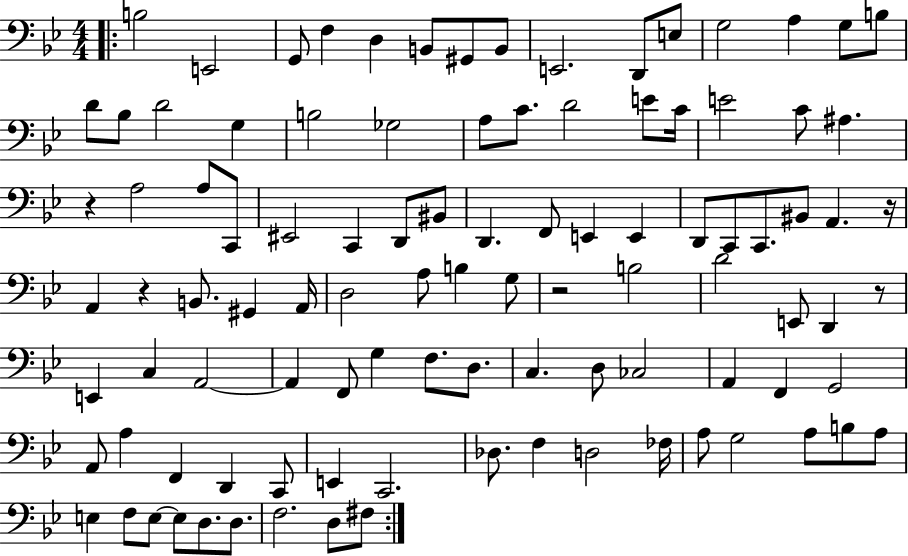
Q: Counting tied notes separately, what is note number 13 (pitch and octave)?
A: A3